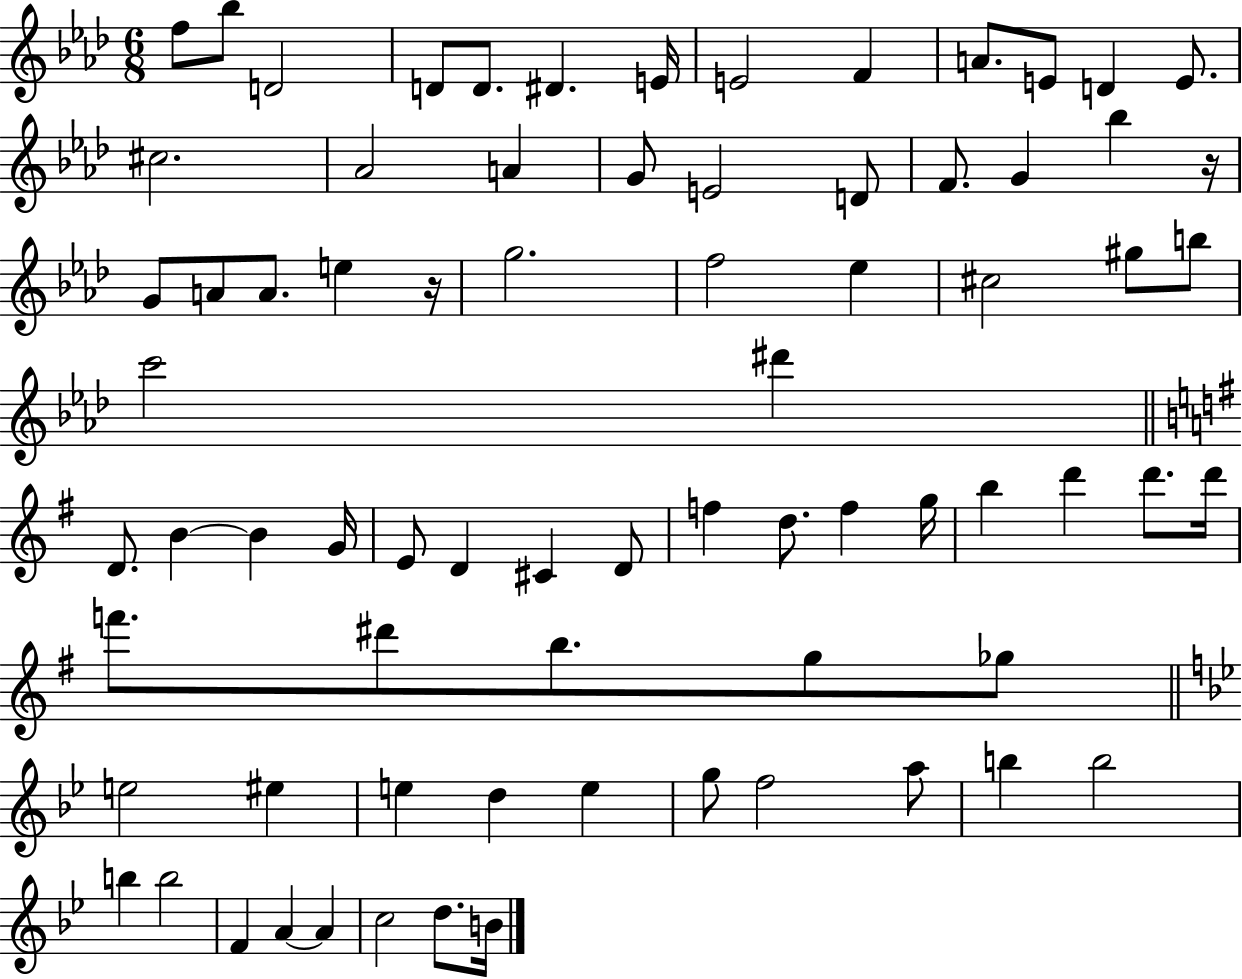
X:1
T:
M:6/8
L:1/8
K:Ab
f b =D4 | =D =D3/2 ^D3 =E/2 | =E4 F2 | =A3/2 =E =D2 =E3/2 |
^c6 | A4 =A2 | G =E4 =D | F3/2 G2 b2 z/2 |
G =A =A3/2 =e2 z/2 | g6 | f4 e2 | ^c4 ^g =b |
c'4 ^d'2 ||
K:G
D3/2 B2- B2 G/2 | E D2 ^C2 D | =f2 d3/2 =f2 g/2 | b2 d'2 d'3/2 d'/2 |
=f'3/2 ^d' b3/2 g _g ||
K:Bb
=e4 ^e2 | =e2 d2 =e2 | g f4 a | =b2 =b4 |
=b2 =b4 | F2 A2- A2 | c4 d3/2 =B/2 |]